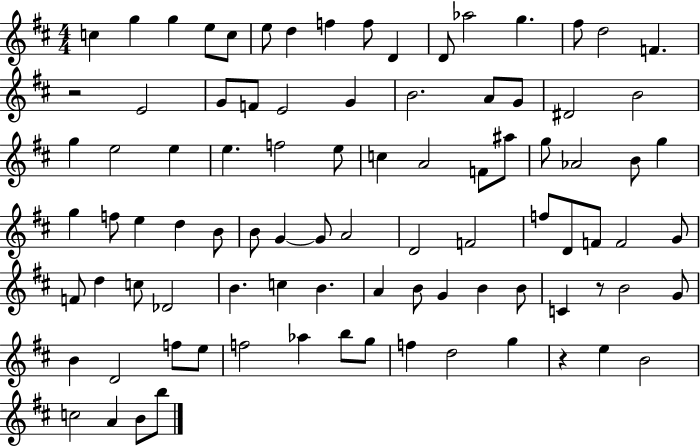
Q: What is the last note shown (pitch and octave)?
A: B5